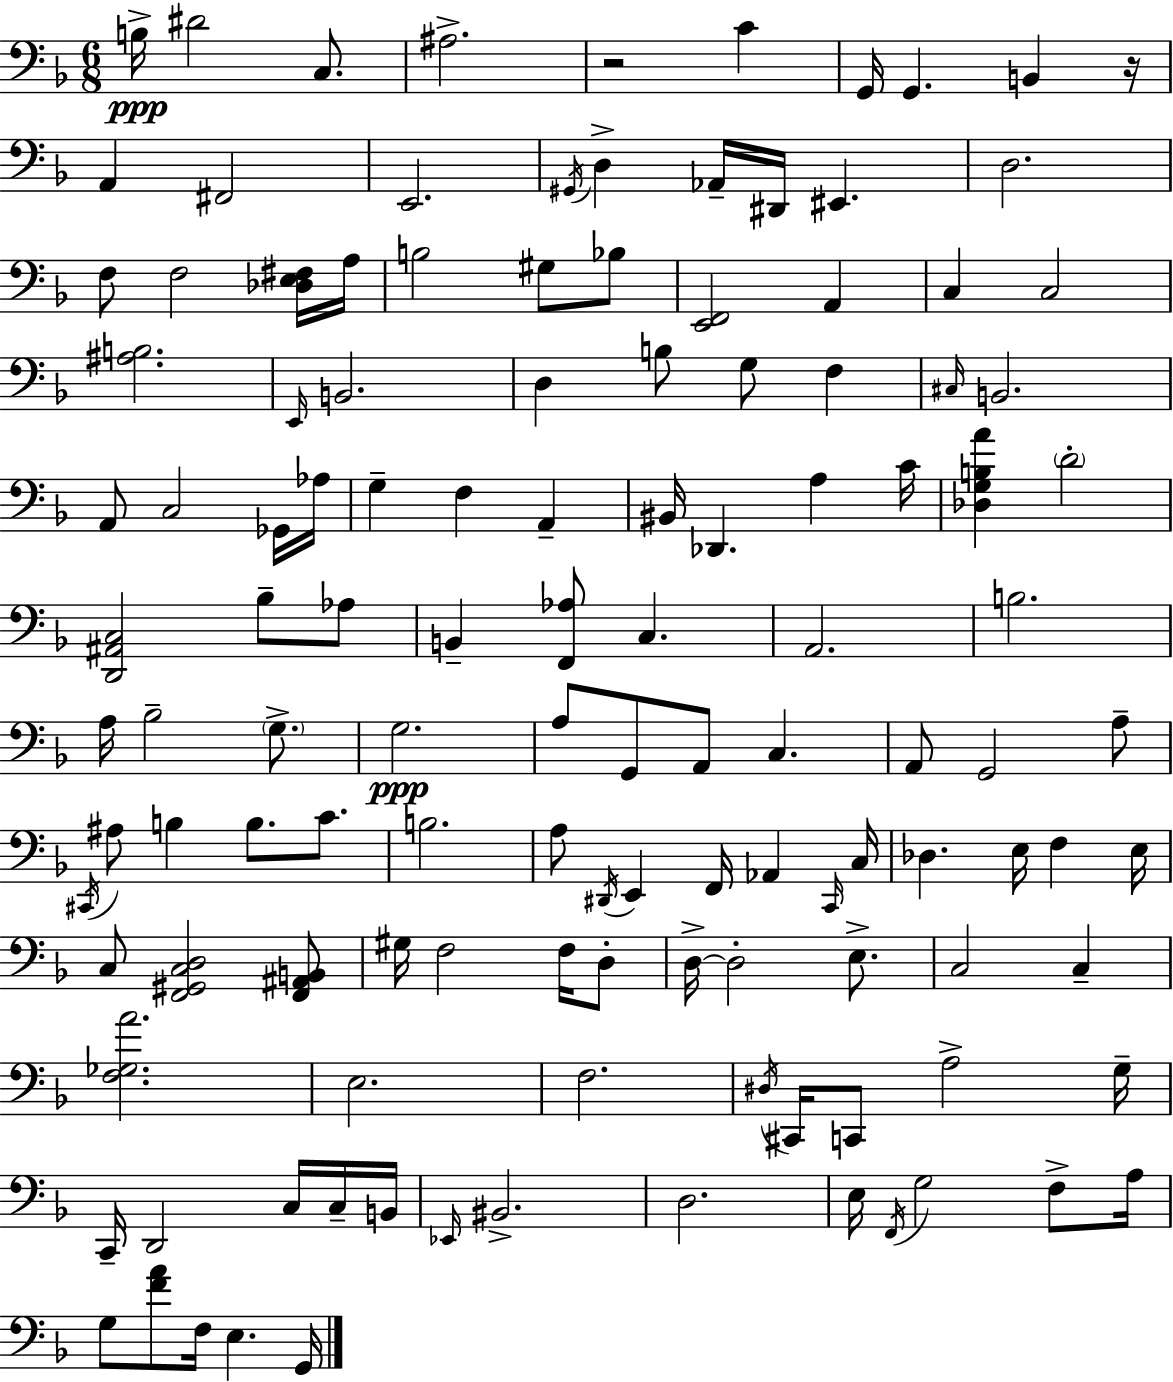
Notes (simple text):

B3/s D#4/h C3/e. A#3/h. R/h C4/q G2/s G2/q. B2/q R/s A2/q F#2/h E2/h. {G#2/s} D3/q Ab2/s D#2/s E#2/q. D3/h. F3/e F3/h [Db3,E3,F#3]/s A3/s B3/h G#3/e Bb3/e [E2,F2]/h A2/q C3/q C3/h [A#3,B3]/h. {E2/s} B2/h. D3/q B3/e G3/e F3/q {C#3/s} B2/h. A2/e C3/h Gb2/s Ab3/s G3/q F3/q A2/q B#2/s Db2/q. A3/q C4/s [Db3,G3,B3,A4]/q D4/h [D2,A#2,C3]/h Bb3/e Ab3/e B2/q [F2,Ab3]/e C3/q. A2/h. B3/h. A3/s Bb3/h G3/e. G3/h. A3/e G2/e A2/e C3/q. A2/e G2/h A3/e {C#2/s} A#3/e B3/q B3/e. C4/e. B3/h. A3/e {D#2/s} E2/q F2/s Ab2/q {C2/s} C3/s Db3/q. E3/s F3/q E3/s C3/e [F2,G#2,C3,D3]/h [F2,A#2,B2]/e G#3/s F3/h F3/s D3/e D3/s D3/h E3/e. C3/h C3/q [F3,Gb3,A4]/h. E3/h. F3/h. {D#3/s} C#2/s C2/e A3/h G3/s C2/s D2/h C3/s C3/s B2/s {Eb2/s} B#2/h. D3/h. E3/s {F2/s} G3/h F3/e A3/s G3/e [F4,A4]/e F3/s E3/q. G2/s